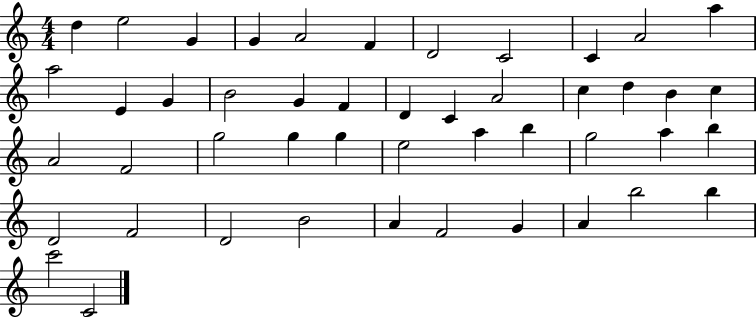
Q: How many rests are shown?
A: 0